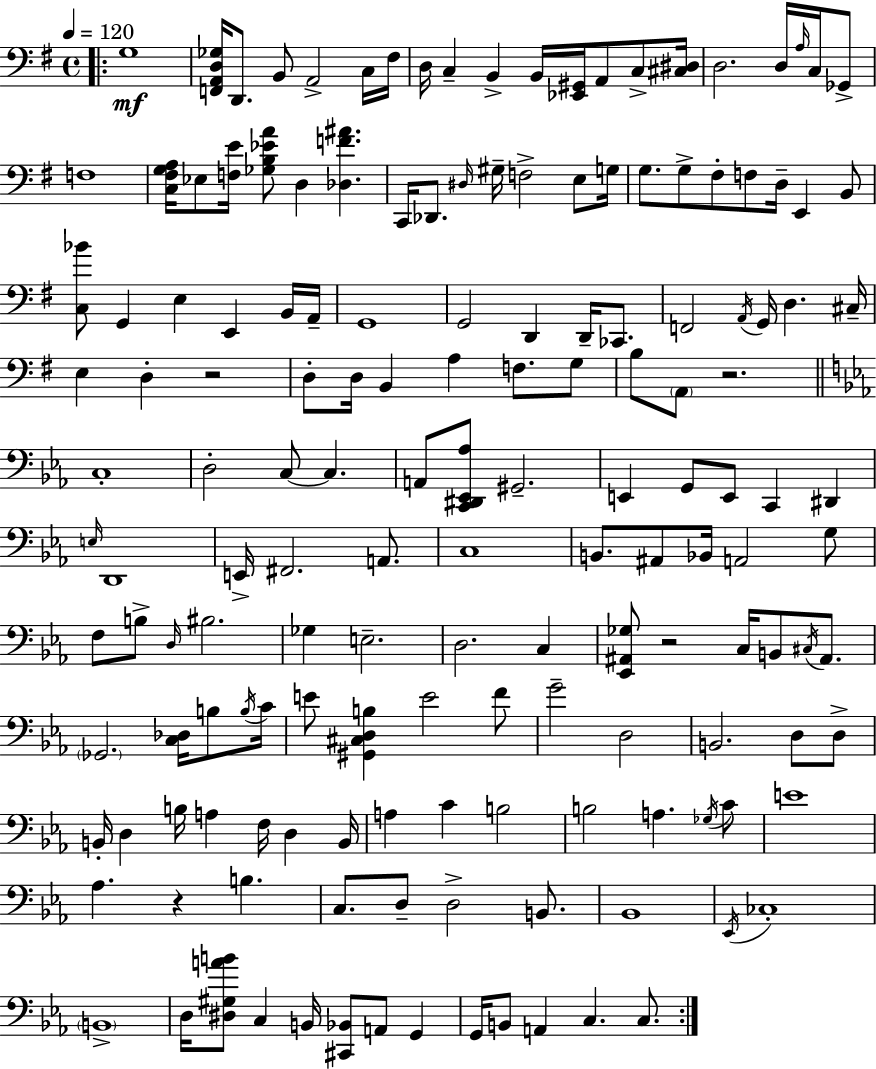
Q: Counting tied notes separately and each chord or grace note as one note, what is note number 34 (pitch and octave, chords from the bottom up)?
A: G3